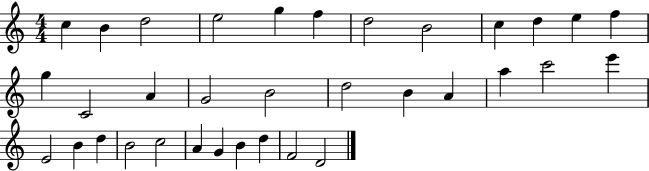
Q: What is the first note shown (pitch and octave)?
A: C5